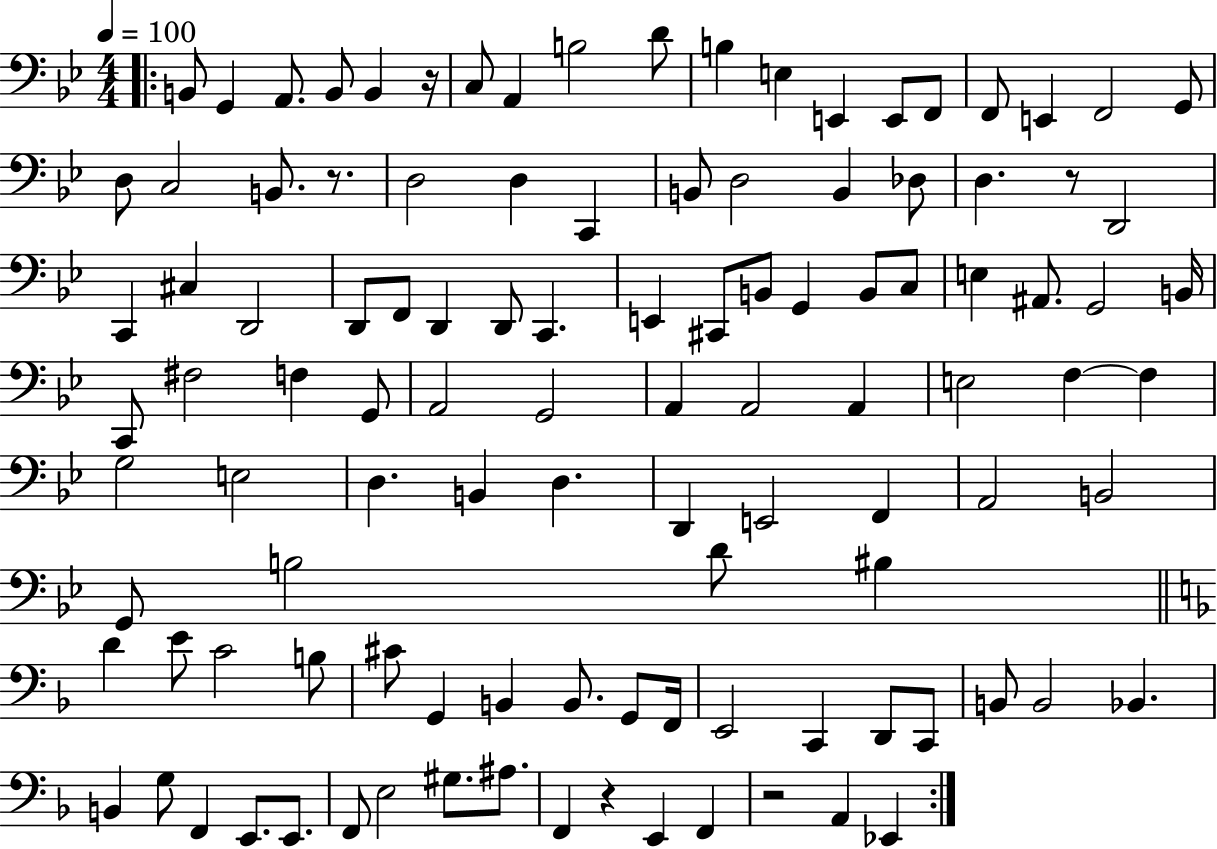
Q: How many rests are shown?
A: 5